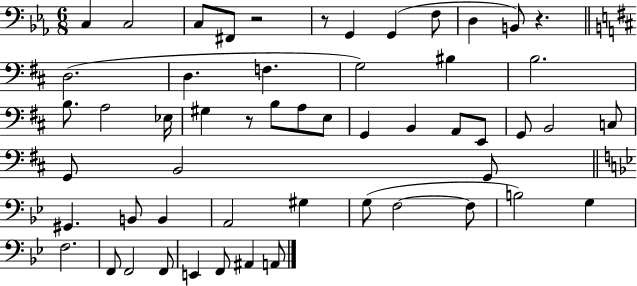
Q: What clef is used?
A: bass